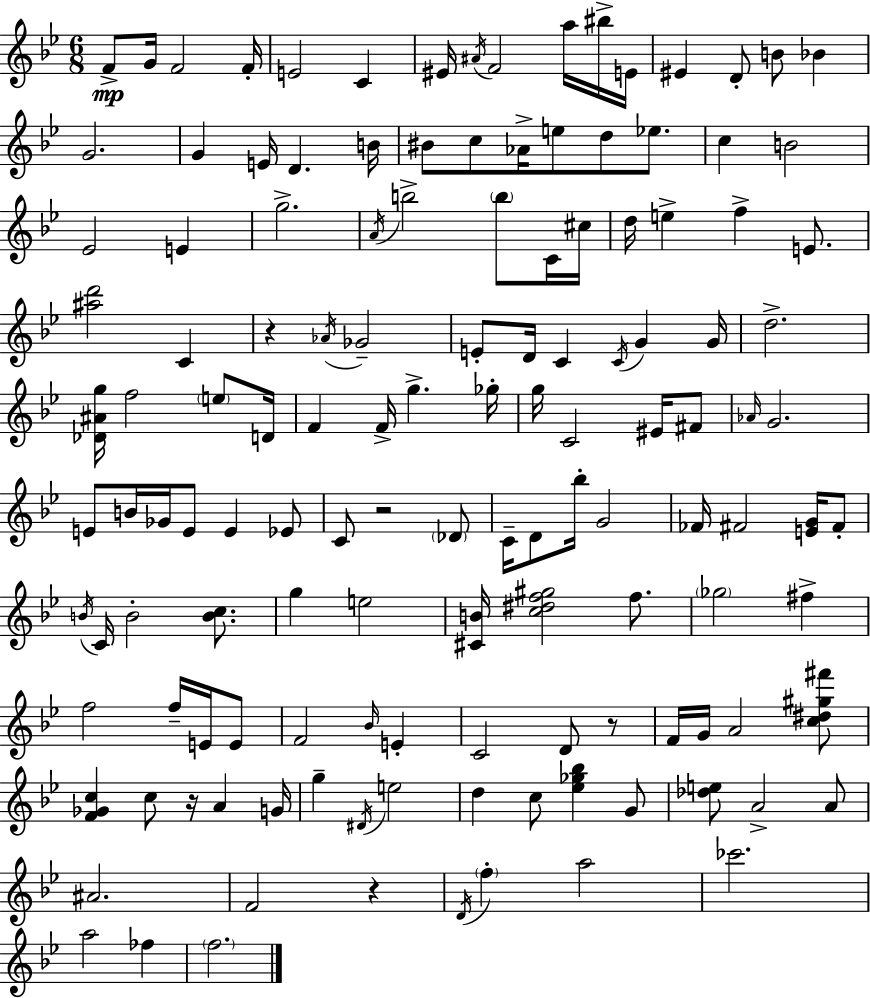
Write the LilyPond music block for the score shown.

{
  \clef treble
  \numericTimeSignature
  \time 6/8
  \key bes \major
  f'8->\mp g'16 f'2 f'16-. | e'2 c'4 | eis'16 \acciaccatura { ais'16 } f'2 a''16 bis''16-> e'16 | eis'4 d'8-. b'8 bes'4 | \break g'2. | g'4 e'16 d'4. b'16 | bis'8 c''8 aes'16-> e''8 d''8 ees''8. | c''4 b'2 | \break ees'2 e'4 | g''2.-> | \acciaccatura { a'16 } b''2-> \parenthesize b''8 c'16 cis''16 | d''16 e''4-> f''4-> e'8. | \break <ais'' d'''>2 c'4 | r4 \acciaccatura { aes'16 } ges'2-- | e'8-. d'16 c'4 \acciaccatura { c'16 } g'4 g'16 | d''2.-> | \break <des' ais' g''>16 f''2 \parenthesize e''8 d'16 | f'4 f'16-> g''4.-> ges''16-. | g''16 c'2 eis'16 fis'8 | \grace { aes'16 } g'2. | \break e'8 b'16 ges'16 e'8 e'4 ees'8 | c'8 r2 \parenthesize des'8 | c'16-- d'8 bes''16-. g'2 | fes'16 fis'2 <e' g'>16 fis'8-. | \break \acciaccatura { b'16 } c'16 b'2-. <b' c''>8. | g''4 e''2 | <cis' b'>16 <c'' dis'' f'' gis''>2 f''8. | \parenthesize ges''2 fis''4-> | \break f''2 f''16-- e'16 e'8 | f'2 \grace { bes'16 } e'4-. | c'2 d'8 r8 | f'16 g'16 a'2 <c'' dis'' gis'' fis'''>8 | \break <f' ges' c''>4 c''8 r16 a'4 g'16 | g''4-- \acciaccatura { dis'16 } e''2 | d''4 c''8 <ees'' ges'' bes''>4 g'8 | <des'' e''>8 a'2-> a'8 | \break ais'2. | f'2 r4 | \acciaccatura { d'16 } \parenthesize f''4-. a''2 | ces'''2. | \break a''2 fes''4 | \parenthesize f''2. | \bar "|."
}